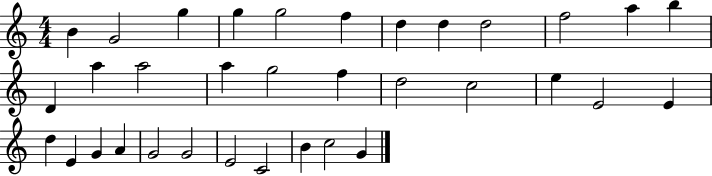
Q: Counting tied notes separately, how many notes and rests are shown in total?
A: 34